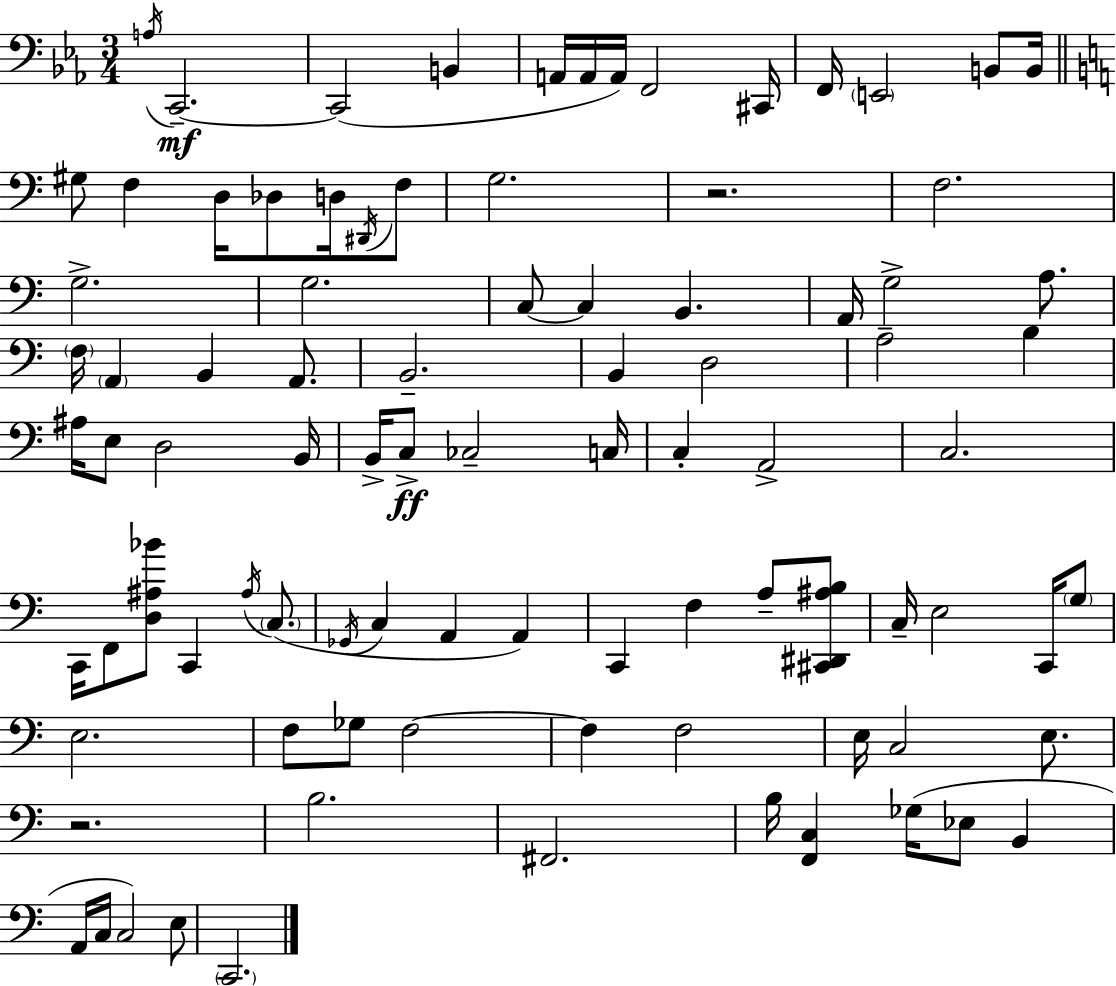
{A3/s} C2/h. C2/h B2/q A2/s A2/s A2/s F2/h C#2/s F2/s E2/h B2/e B2/s G#3/e F3/q D3/s Db3/e D3/s {D#2/s} F3/e G3/h. R/h. F3/h. G3/h. G3/h. C3/e C3/q B2/q. A2/s G3/h A3/e. F3/s A2/q B2/q A2/e. B2/h. B2/q D3/h A3/h B3/q A#3/s E3/e D3/h B2/s B2/s C3/e Cb3/h C3/s C3/q A2/h C3/h. C2/s F2/e [D3,A#3,Bb4]/e C2/q {A#3/s} C3/e. {Gb2/s} C3/q A2/q A2/q C2/q F3/q A3/e [C#2,D#2,A#3,B3]/e C3/s E3/h C2/s G3/e E3/h. F3/e Gb3/e F3/h F3/q F3/h E3/s C3/h E3/e. R/h. B3/h. F#2/h. B3/s [F2,C3]/q Gb3/s Eb3/e B2/q A2/s C3/s C3/h E3/e C2/h.